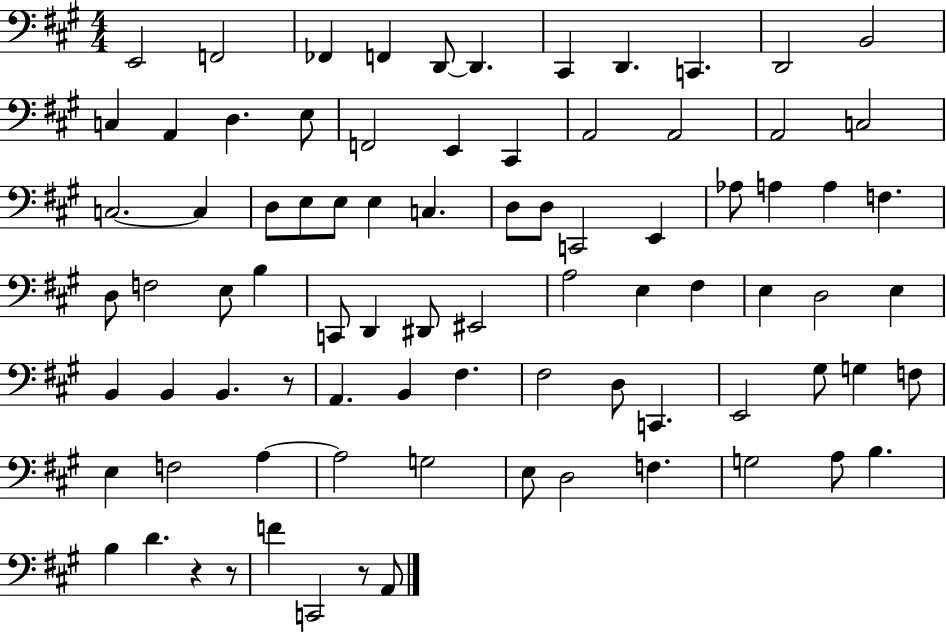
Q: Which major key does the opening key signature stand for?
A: A major